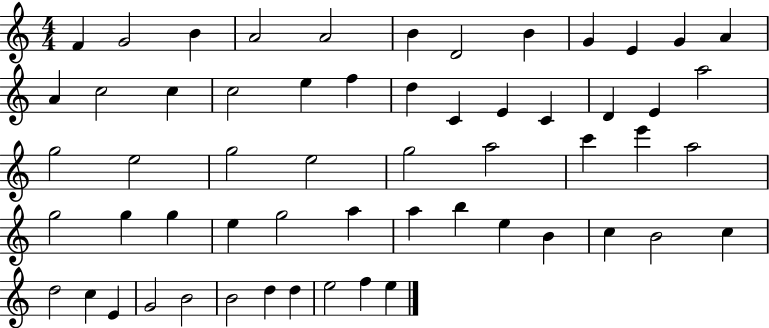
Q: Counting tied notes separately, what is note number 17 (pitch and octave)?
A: E5